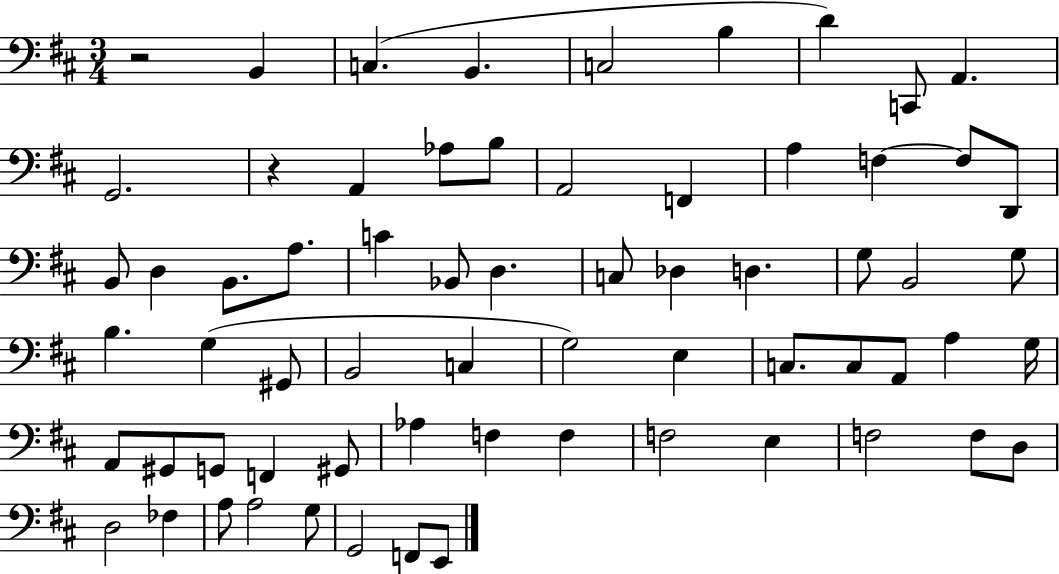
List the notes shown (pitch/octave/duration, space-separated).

R/h B2/q C3/q. B2/q. C3/h B3/q D4/q C2/e A2/q. G2/h. R/q A2/q Ab3/e B3/e A2/h F2/q A3/q F3/q F3/e D2/e B2/e D3/q B2/e. A3/e. C4/q Bb2/e D3/q. C3/e Db3/q D3/q. G3/e B2/h G3/e B3/q. G3/q G#2/e B2/h C3/q G3/h E3/q C3/e. C3/e A2/e A3/q G3/s A2/e G#2/e G2/e F2/q G#2/e Ab3/q F3/q F3/q F3/h E3/q F3/h F3/e D3/e D3/h Fb3/q A3/e A3/h G3/e G2/h F2/e E2/e